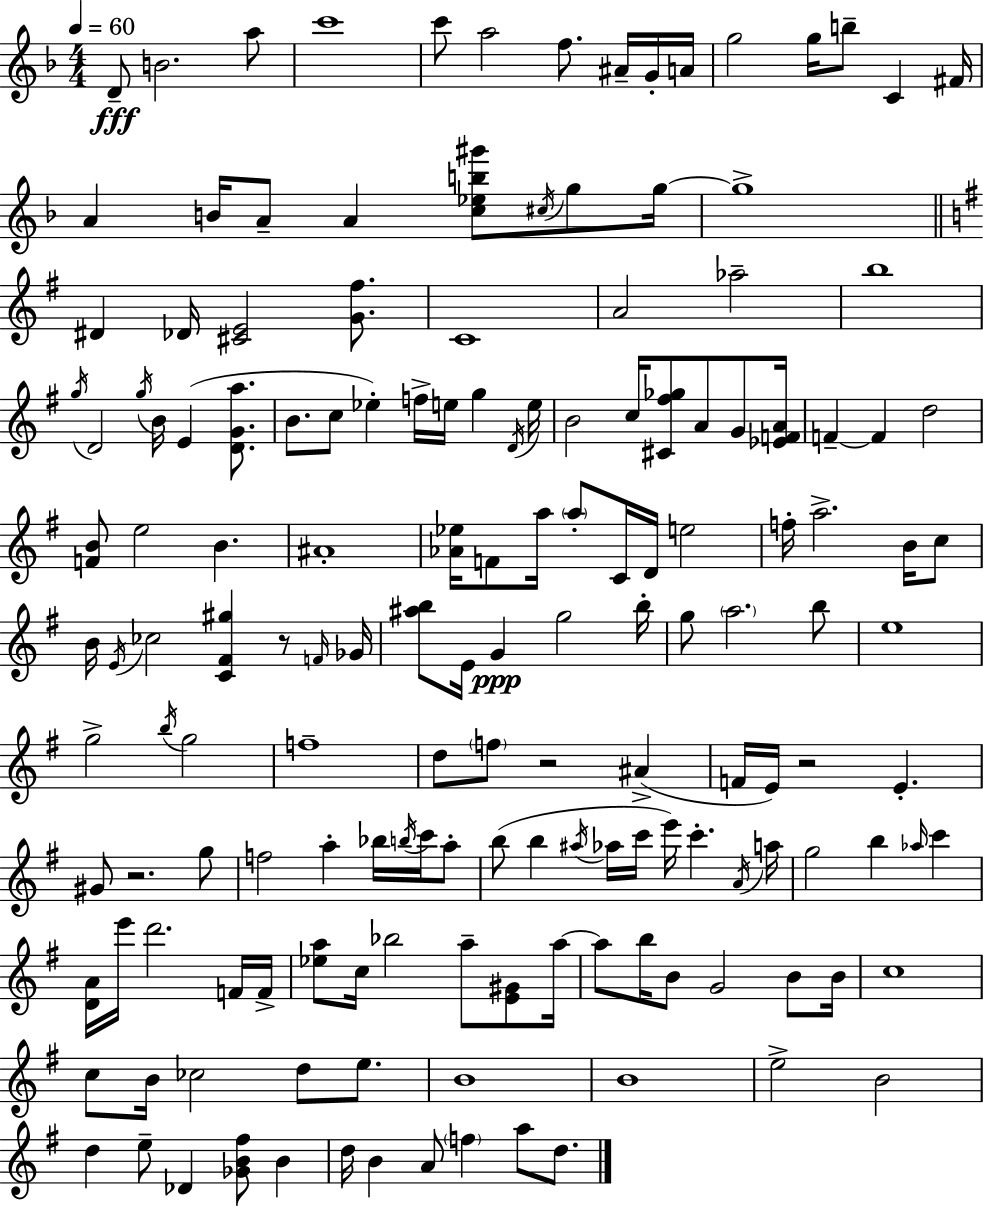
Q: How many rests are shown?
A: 4